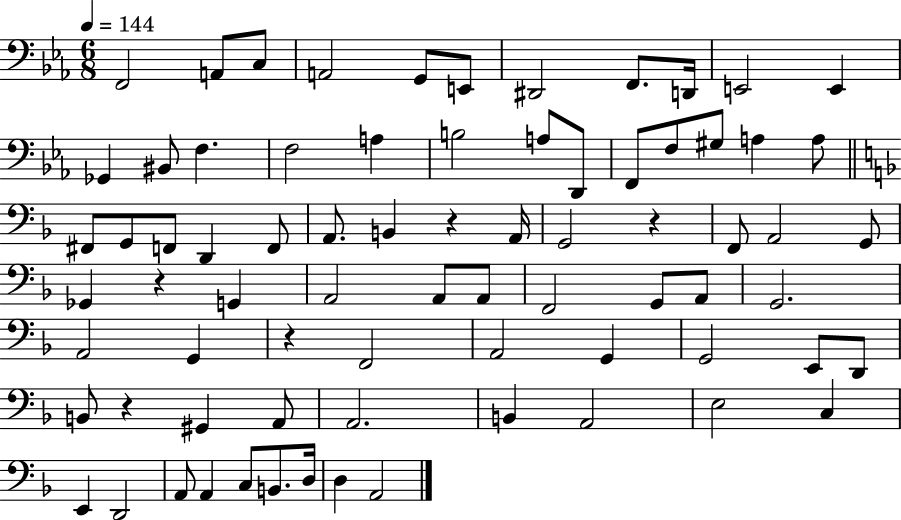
X:1
T:
M:6/8
L:1/8
Q:1/4=144
K:Eb clef=bass
F,,4 =A,, C, | =A,,4 G,, =E,, | ^D,,4 F,,3/2 =D,,/2 | =E,,4 =E,,2 |
_G,,2 ^B,, F,3 | F,4 =A,2 | =B,4 =A, D,, | F,, F, ^G, =A,2 =A, ||
K:F clef=bass
^F,, G,, =F,, D,,2 =F,, | A,,3/2 =B,,2 z2 A,,/2 | G,,4 z2 | F,, A,,4 G,, |
_G,,2 z2 =G,,2 | A,,4 A,, A,, | F,,4 G,, A,, | G,,6 |
A,,4 G,,2 | z2 F,,4 | A,,4 G,,2 | G,,4 E,, D,, |
=B,, z2 ^G,,2 A,, | A,,6 | =B,,2 A,,4 | E,4 C,2 |
E,,2 D,,4 | A,, A,,2 C, =B,,3/2 D,/2 | D,2 A,,4 |]